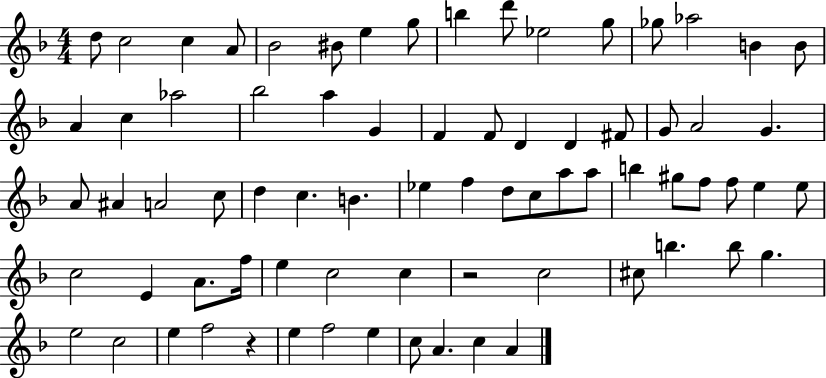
D5/e C5/h C5/q A4/e Bb4/h B#4/e E5/q G5/e B5/q D6/e Eb5/h G5/e Gb5/e Ab5/h B4/q B4/e A4/q C5/q Ab5/h Bb5/h A5/q G4/q F4/q F4/e D4/q D4/q F#4/e G4/e A4/h G4/q. A4/e A#4/q A4/h C5/e D5/q C5/q. B4/q. Eb5/q F5/q D5/e C5/e A5/e A5/e B5/q G#5/e F5/e F5/e E5/q E5/e C5/h E4/q A4/e. F5/s E5/q C5/h C5/q R/h C5/h C#5/e B5/q. B5/e G5/q. E5/h C5/h E5/q F5/h R/q E5/q F5/h E5/q C5/e A4/q. C5/q A4/q